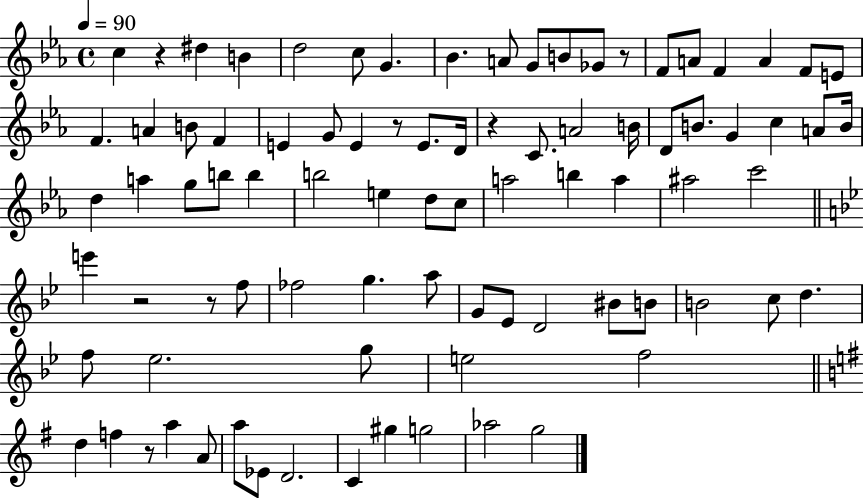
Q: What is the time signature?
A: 4/4